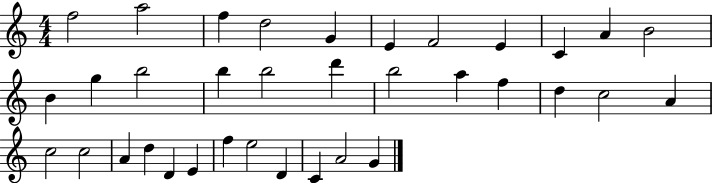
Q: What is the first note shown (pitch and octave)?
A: F5